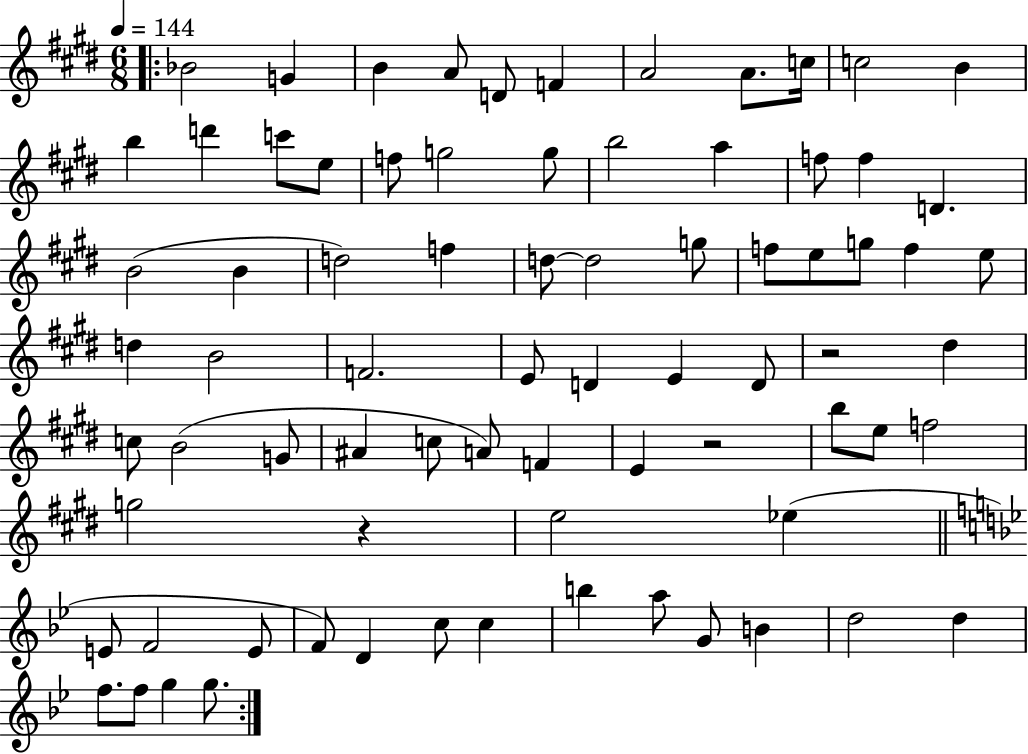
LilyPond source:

{
  \clef treble
  \numericTimeSignature
  \time 6/8
  \key e \major
  \tempo 4 = 144
  \repeat volta 2 { \bar ".|:" bes'2 g'4 | b'4 a'8 d'8 f'4 | a'2 a'8. c''16 | c''2 b'4 | \break b''4 d'''4 c'''8 e''8 | f''8 g''2 g''8 | b''2 a''4 | f''8 f''4 d'4. | \break b'2( b'4 | d''2) f''4 | d''8~ d''2 g''8 | f''8 e''8 g''8 f''4 e''8 | \break d''4 b'2 | f'2. | e'8 d'4 e'4 d'8 | r2 dis''4 | \break c''8 b'2( g'8 | ais'4 c''8 a'8) f'4 | e'4 r2 | b''8 e''8 f''2 | \break g''2 r4 | e''2 ees''4( | \bar "||" \break \key g \minor e'8 f'2 e'8 | f'8) d'4 c''8 c''4 | b''4 a''8 g'8 b'4 | d''2 d''4 | \break f''8. f''8 g''4 g''8. | }
}